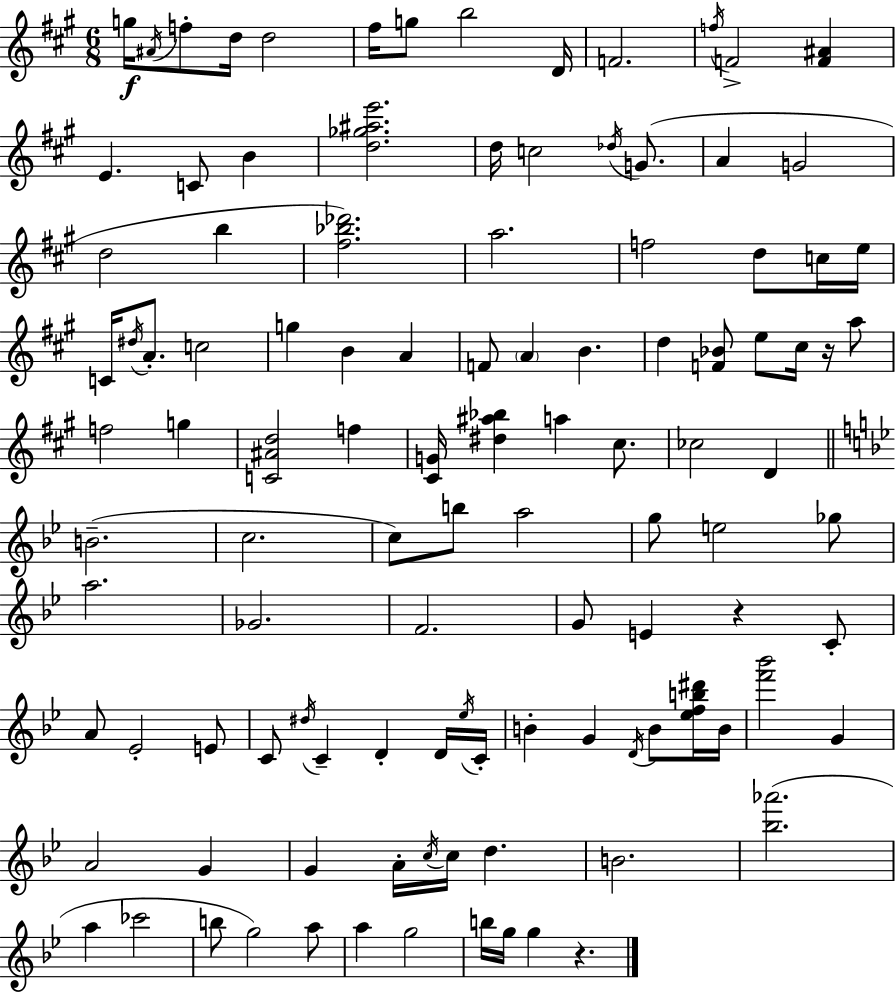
{
  \clef treble
  \numericTimeSignature
  \time 6/8
  \key a \major
  g''16\f \acciaccatura { ais'16 } f''8-. d''16 d''2 | fis''16 g''8 b''2 d'16 | f'2. | \acciaccatura { f''16 } f'2-> <f' ais'>4 | \break e'4. c'8 b'4 | <d'' ges'' ais'' e'''>2. | d''16 c''2 \acciaccatura { des''16 } g'8.( | a'4 g'2 | \break d''2 b''4 | <fis'' bes'' des'''>2.) | a''2. | f''2 d''8 c''16 e''16 | \break c'16 \acciaccatura { dis''16 } a'8.-. c''2 | g''4 b'4 a'4 | f'8 \parenthesize a'4 b'4. | d''4 <f' bes'>8 e''8 cis''16 r16 a''8 | \break f''2 g''4 | <c' ais' d''>2 f''4 | <cis' g'>16 <dis'' ais'' bes''>4 a''4 cis''8. | ces''2 d'4 | \break \bar "||" \break \key g \minor b'2.--( | c''2. | c''8) b''8 a''2 | g''8 e''2 ges''8 | \break a''2. | ges'2. | f'2. | g'8 e'4 r4 c'8-. | \break a'8 ees'2-. e'8 | c'8 \acciaccatura { dis''16 } c'4-- d'4-. d'16 \acciaccatura { ees''16 } c'16-. | b'4-. g'4 \acciaccatura { d'16 } b'8 <ees'' f'' b'' dis'''>16 b'16 | <f''' bes'''>2 g'4 | \break a'2 g'4 | g'4 a'16-. \acciaccatura { c''16 } c''16 d''4. | b'2. | <bes'' aes'''>2.( | \break a''4 ces'''2 | b''8 g''2) a''8 | a''4 g''2 | b''16 g''16 g''4 r4. | \break \bar "|."
}